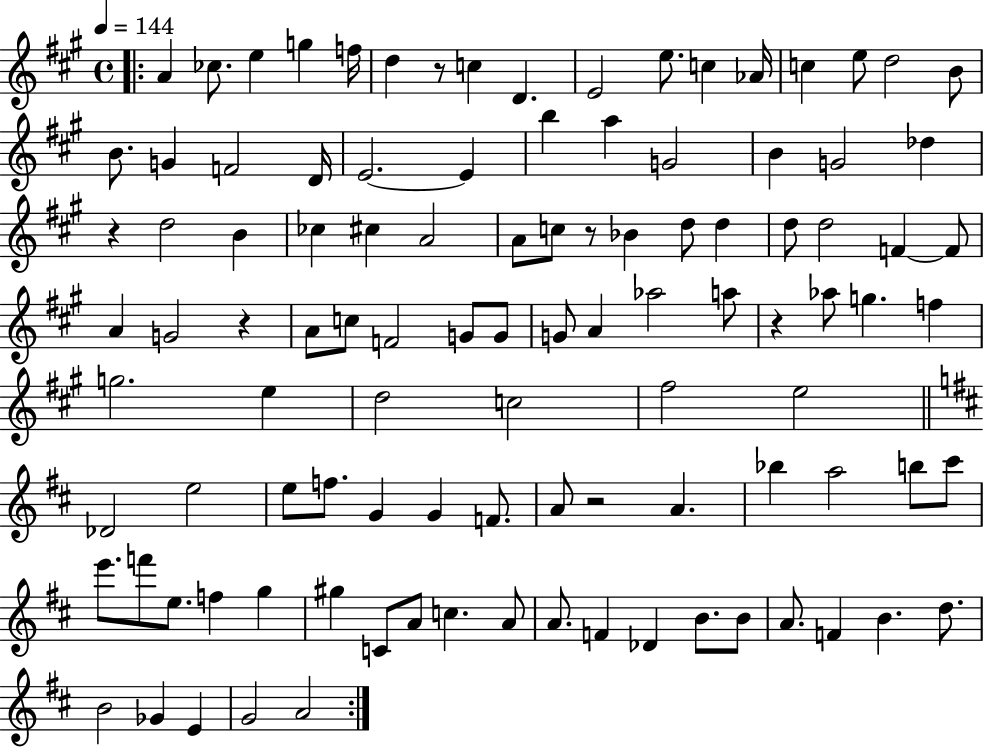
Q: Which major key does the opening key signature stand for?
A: A major